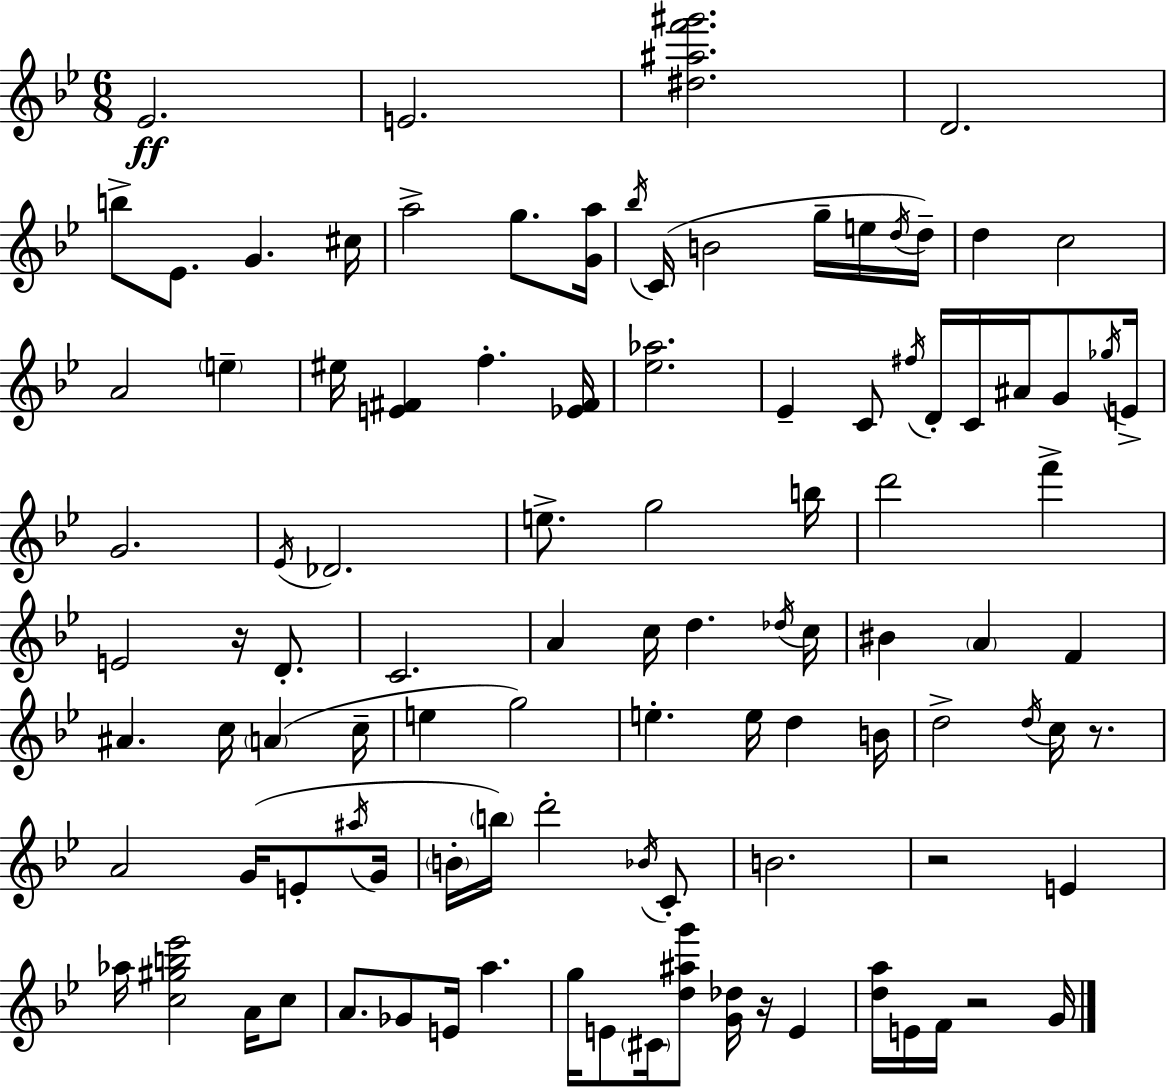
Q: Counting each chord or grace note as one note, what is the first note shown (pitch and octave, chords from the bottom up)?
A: Eb4